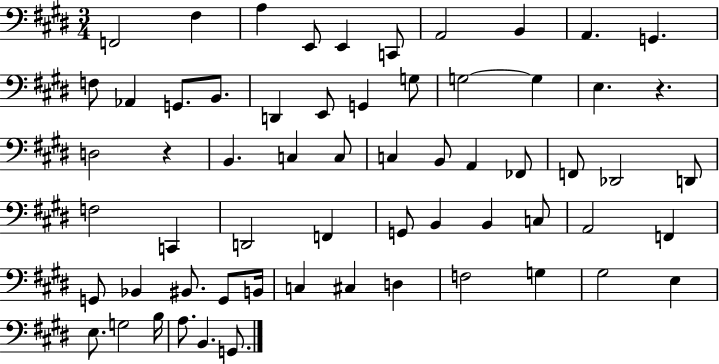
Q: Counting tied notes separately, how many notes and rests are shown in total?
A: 62